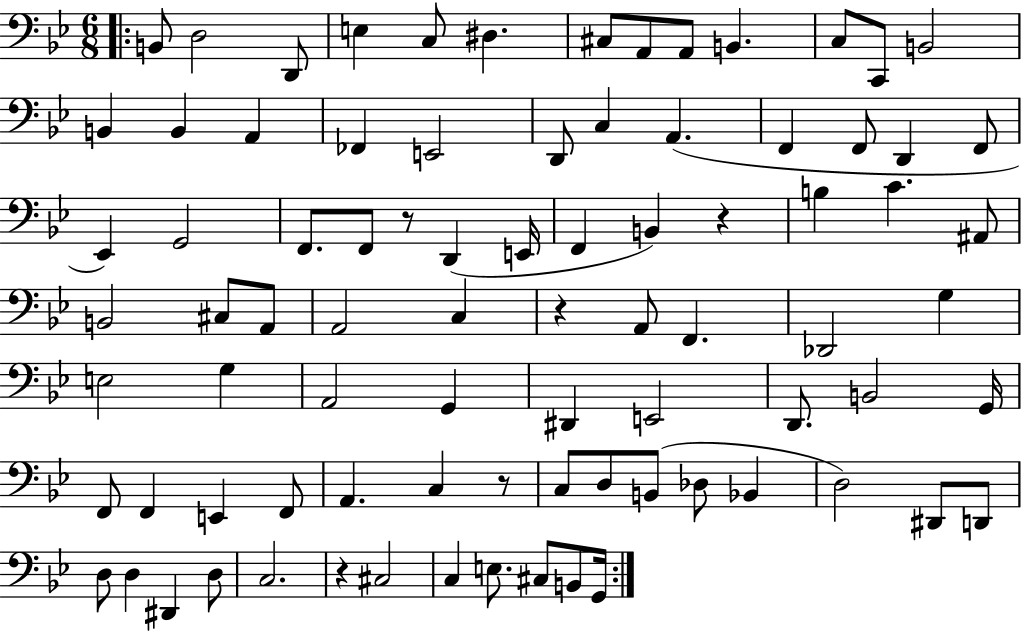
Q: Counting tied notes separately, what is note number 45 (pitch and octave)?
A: G3